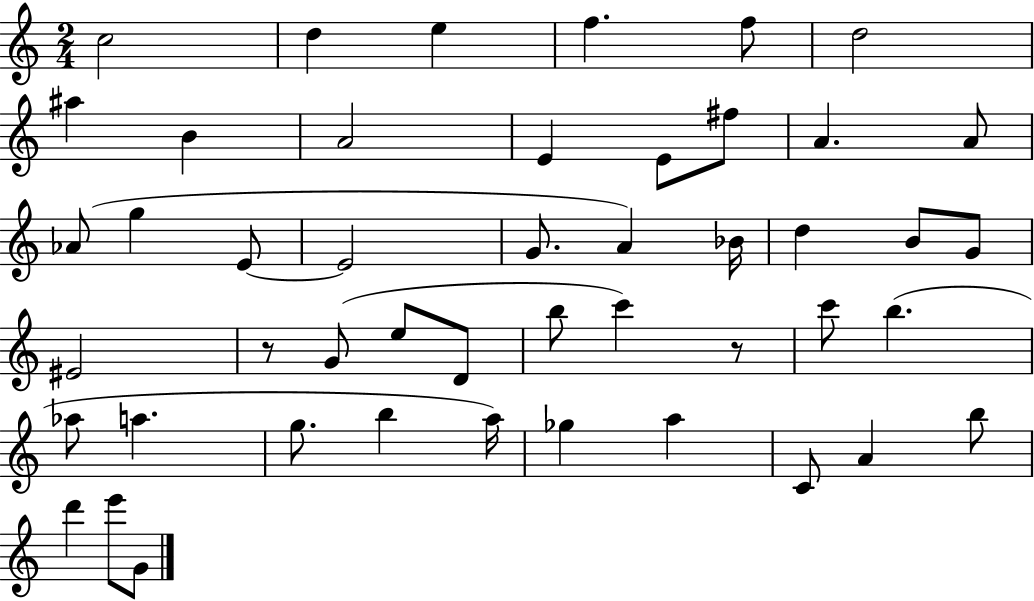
X:1
T:
M:2/4
L:1/8
K:C
c4 | d2 e2 | f3 f | d4 |
^a2 B2 | A4 | E2 E ^f | A3 A |
(_A g2 E- | E4 | G3/2 A2) _B/2 | d2 B G |
^E4 | z (G e D | b c'2) z | c' (b3 |
_a =a3 | g3/2 b2 a/2) | _g2 a2 | C A2 b |
d'2 e' G |]